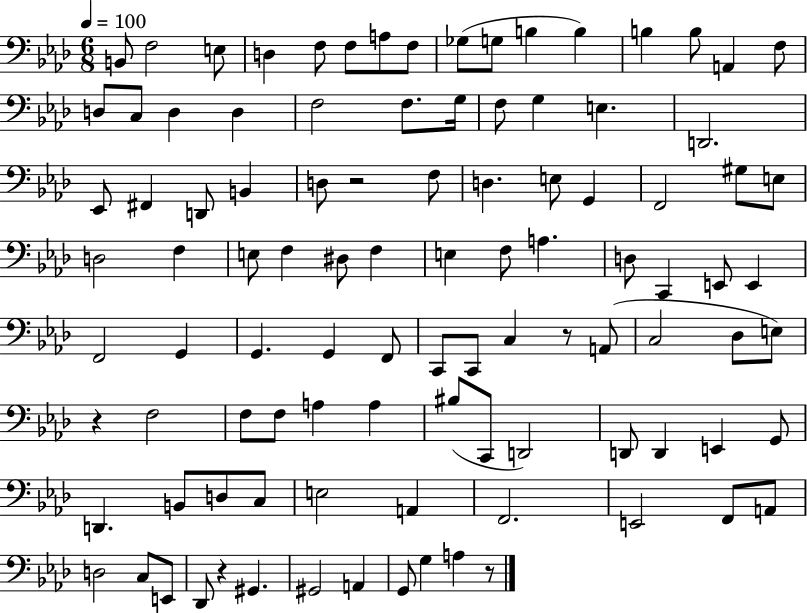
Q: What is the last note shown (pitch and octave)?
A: A3